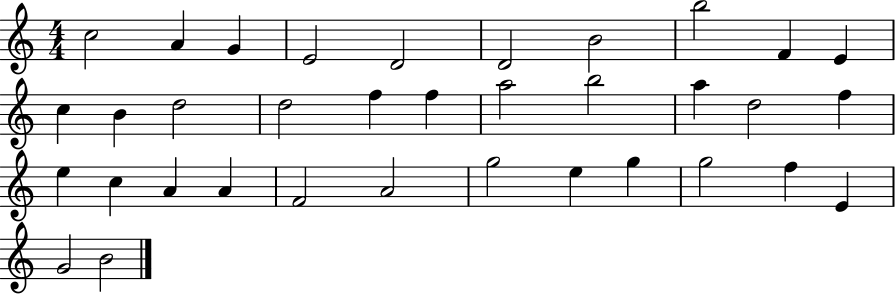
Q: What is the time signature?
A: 4/4